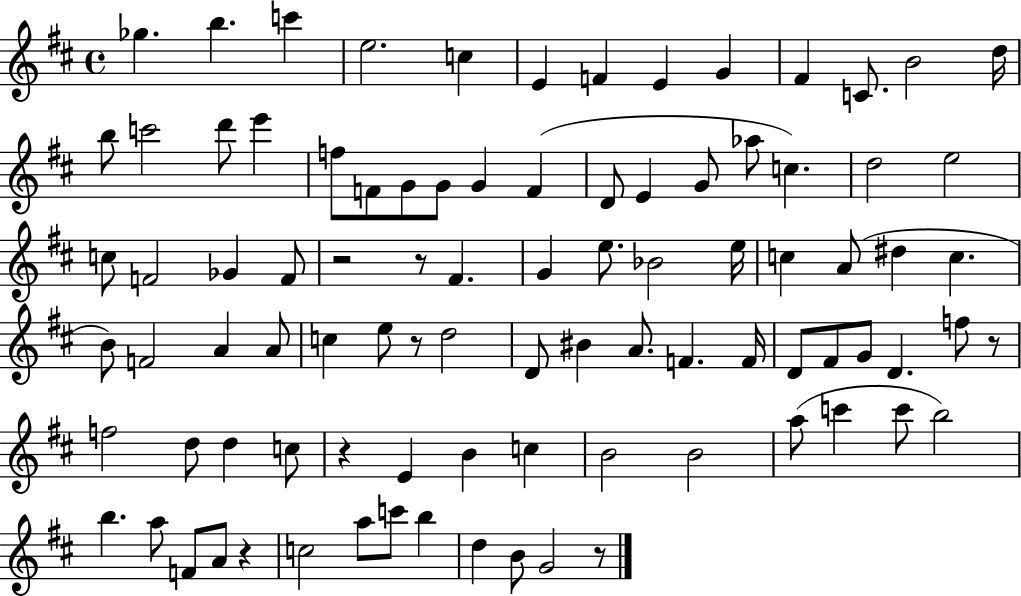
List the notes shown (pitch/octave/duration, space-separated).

Gb5/q. B5/q. C6/q E5/h. C5/q E4/q F4/q E4/q G4/q F#4/q C4/e. B4/h D5/s B5/e C6/h D6/e E6/q F5/e F4/e G4/e G4/e G4/q F4/q D4/e E4/q G4/e Ab5/e C5/q. D5/h E5/h C5/e F4/h Gb4/q F4/e R/h R/e F#4/q. G4/q E5/e. Bb4/h E5/s C5/q A4/e D#5/q C5/q. B4/e F4/h A4/q A4/e C5/q E5/e R/e D5/h D4/e B#4/q A4/e. F4/q. F4/s D4/e F#4/e G4/e D4/q. F5/e R/e F5/h D5/e D5/q C5/e R/q E4/q B4/q C5/q B4/h B4/h A5/e C6/q C6/e B5/h B5/q. A5/e F4/e A4/e R/q C5/h A5/e C6/e B5/q D5/q B4/e G4/h R/e